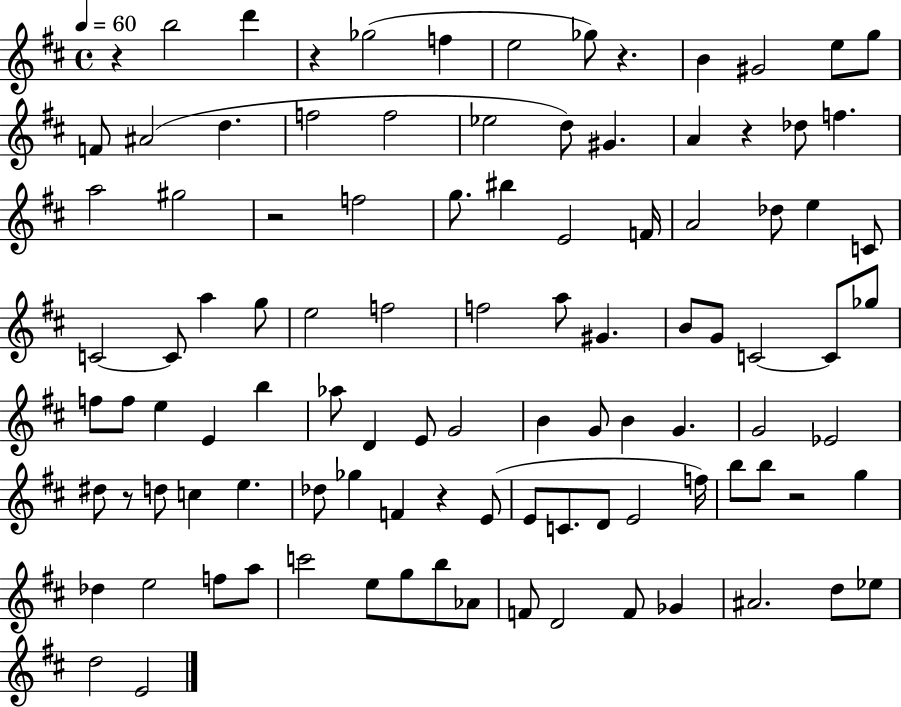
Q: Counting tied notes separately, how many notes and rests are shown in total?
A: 103